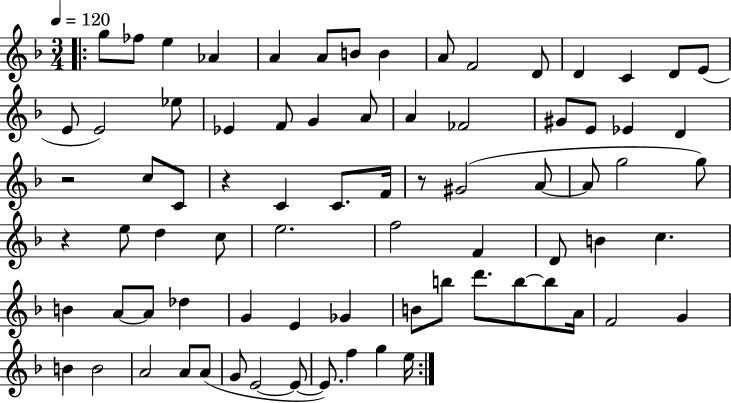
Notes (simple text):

G5/e Fb5/e E5/q Ab4/q A4/q A4/e B4/e B4/q A4/e F4/h D4/e D4/q C4/q D4/e E4/e E4/e E4/h Eb5/e Eb4/q F4/e G4/q A4/e A4/q Fb4/h G#4/e E4/e Eb4/q D4/q R/h C5/e C4/e R/q C4/q C4/e. F4/s R/e G#4/h A4/e A4/e G5/h G5/e R/q E5/e D5/q C5/e E5/h. F5/h F4/q D4/e B4/q C5/q. B4/q A4/e A4/e Db5/q G4/q E4/q Gb4/q B4/e B5/e D6/e. B5/e B5/e A4/s F4/h G4/q B4/q B4/h A4/h A4/e A4/e G4/e E4/h E4/e E4/e. F5/q G5/q E5/s